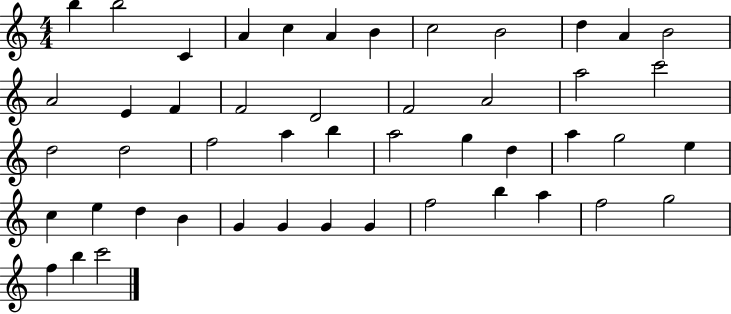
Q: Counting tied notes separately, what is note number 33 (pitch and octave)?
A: C5